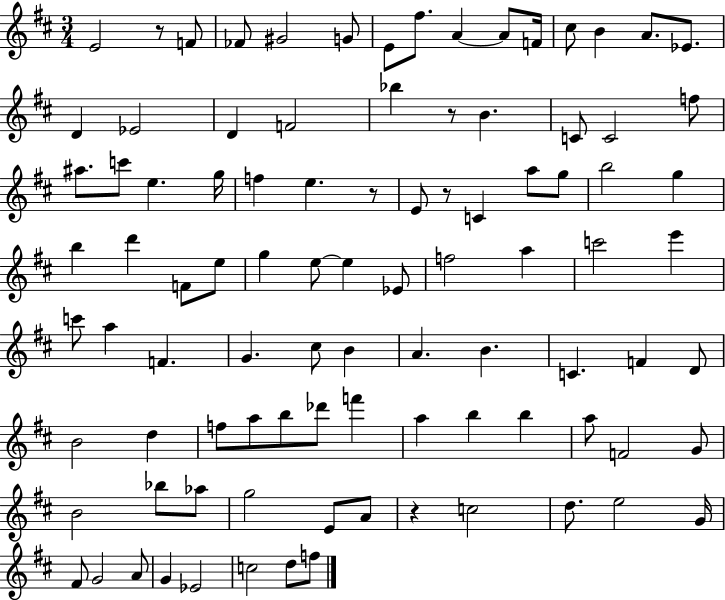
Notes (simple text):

E4/h R/e F4/e Fb4/e G#4/h G4/e E4/e F#5/e. A4/q A4/e F4/s C#5/e B4/q A4/e. Eb4/e. D4/q Eb4/h D4/q F4/h Bb5/q R/e B4/q. C4/e C4/h F5/e A#5/e. C6/e E5/q. G5/s F5/q E5/q. R/e E4/e R/e C4/q A5/e G5/e B5/h G5/q B5/q D6/q F4/e E5/e G5/q E5/e E5/q Eb4/e F5/h A5/q C6/h E6/q C6/e A5/q F4/q. G4/q. C#5/e B4/q A4/q. B4/q. C4/q. F4/q D4/e B4/h D5/q F5/e A5/e B5/e Db6/e F6/q A5/q B5/q B5/q A5/e F4/h G4/e B4/h Bb5/e Ab5/e G5/h E4/e A4/e R/q C5/h D5/e. E5/h G4/s F#4/e G4/h A4/e G4/q Eb4/h C5/h D5/e F5/e